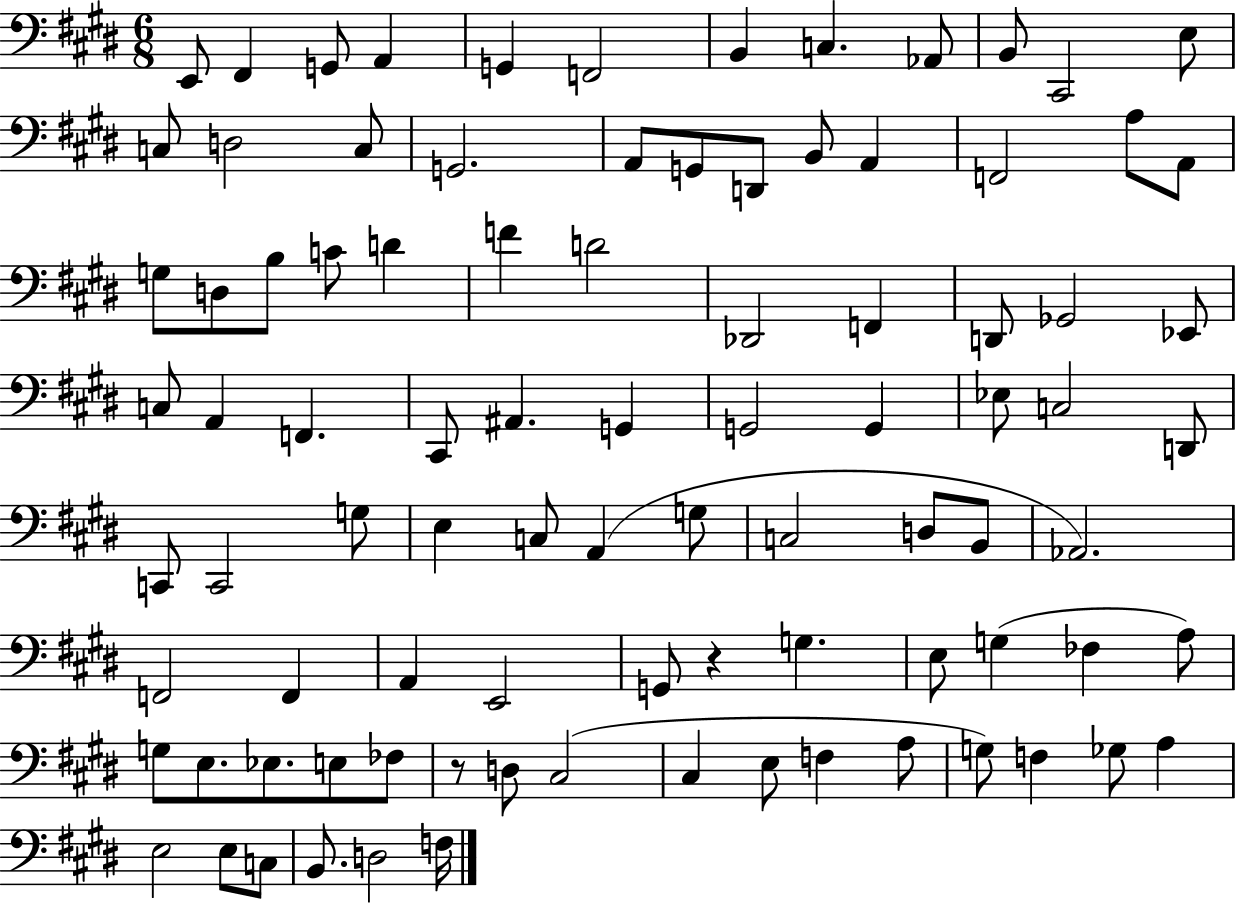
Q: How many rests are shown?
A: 2